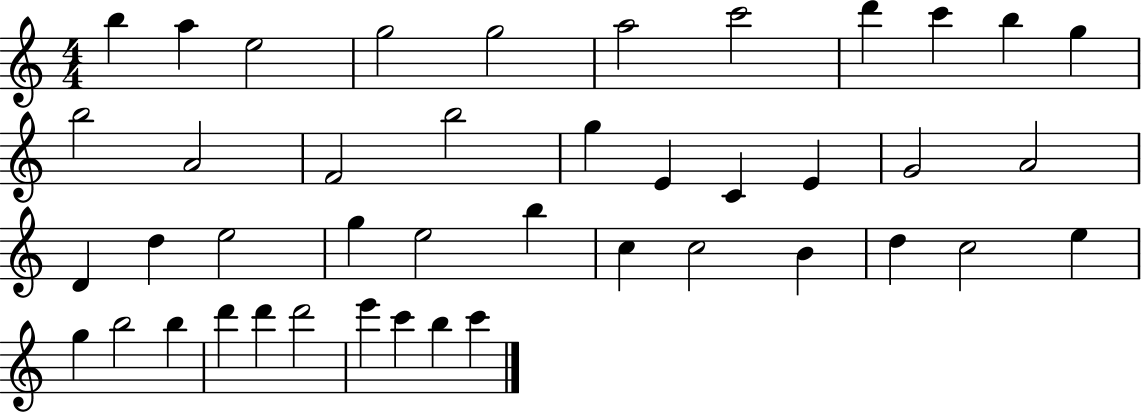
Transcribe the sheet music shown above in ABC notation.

X:1
T:
M:4/4
L:1/8
K:C
b2 a2 e4 | g4 g4 | a4 c'4 | d'2 c'2 b2 g2 |
b4 A4 | F4 b4 | g2 E2 C2 E2 | G4 A4 |
D2 d2 e4 | g2 e4 b2 | c2 c4 B2 | d2 c4 e2 |
g2 b4 b2 | d'2 d'2 d'4 | e'2 c'2 b2 c'2 |]